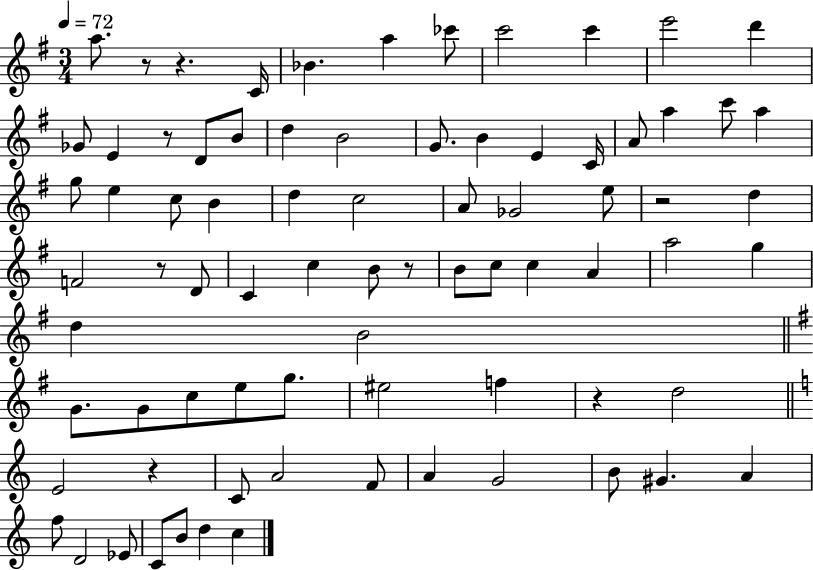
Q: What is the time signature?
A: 3/4